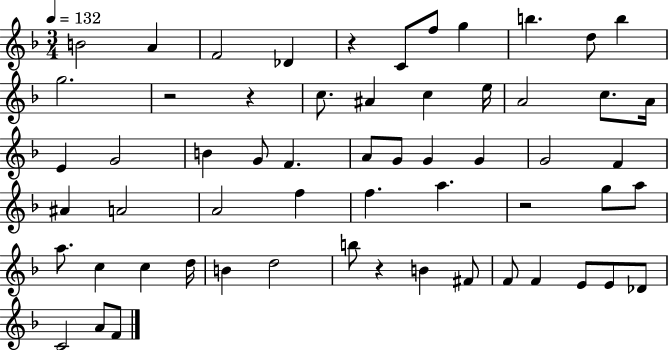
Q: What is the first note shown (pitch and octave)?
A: B4